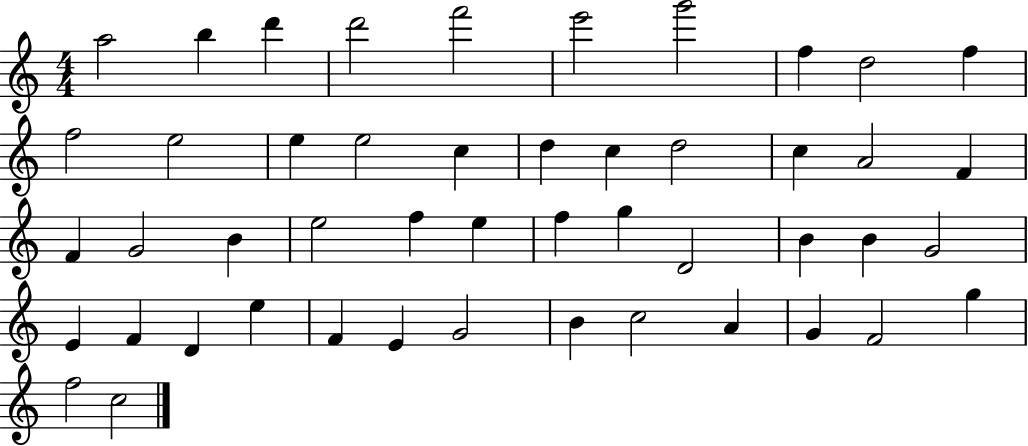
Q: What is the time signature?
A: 4/4